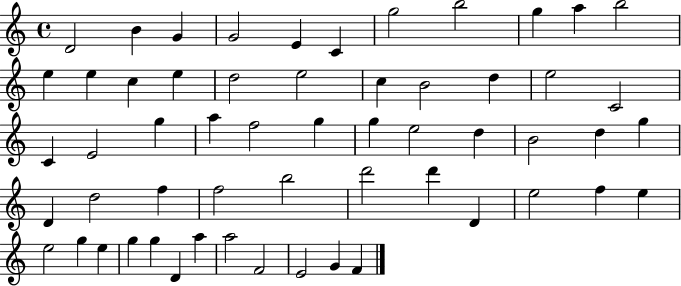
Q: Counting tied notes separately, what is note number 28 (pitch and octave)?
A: G5